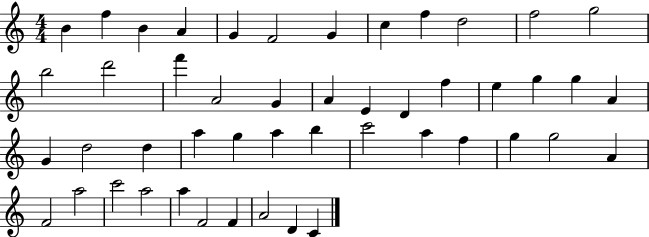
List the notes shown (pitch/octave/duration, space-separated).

B4/q F5/q B4/q A4/q G4/q F4/h G4/q C5/q F5/q D5/h F5/h G5/h B5/h D6/h F6/q A4/h G4/q A4/q E4/q D4/q F5/q E5/q G5/q G5/q A4/q G4/q D5/h D5/q A5/q G5/q A5/q B5/q C6/h A5/q F5/q G5/q G5/h A4/q F4/h A5/h C6/h A5/h A5/q F4/h F4/q A4/h D4/q C4/q